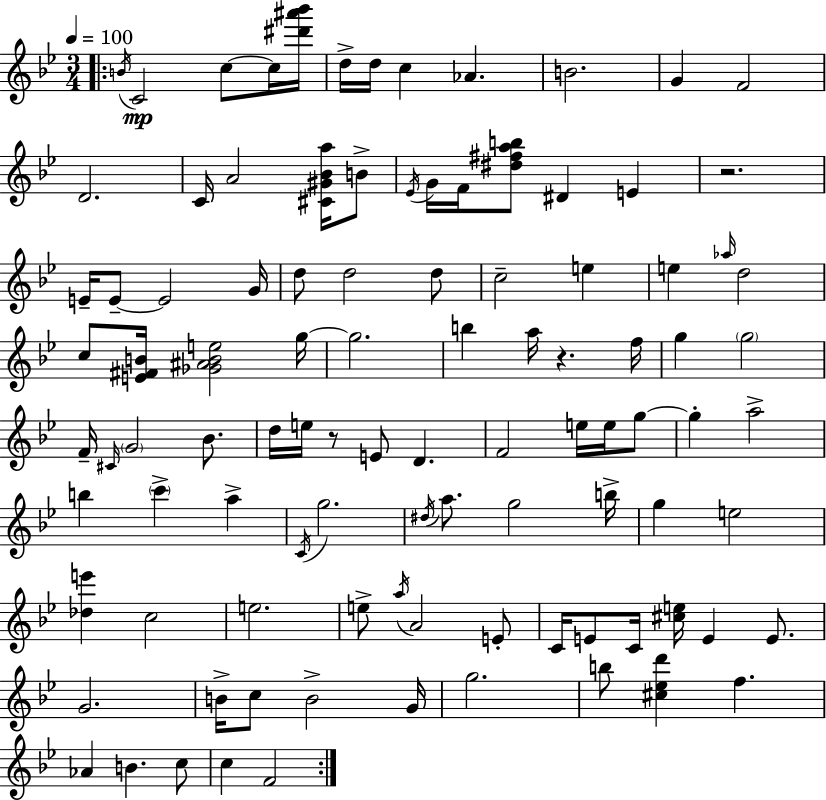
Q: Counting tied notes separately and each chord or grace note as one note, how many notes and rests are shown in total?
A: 100